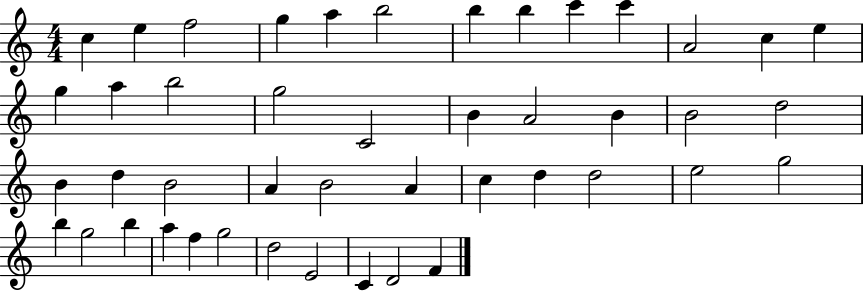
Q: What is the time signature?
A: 4/4